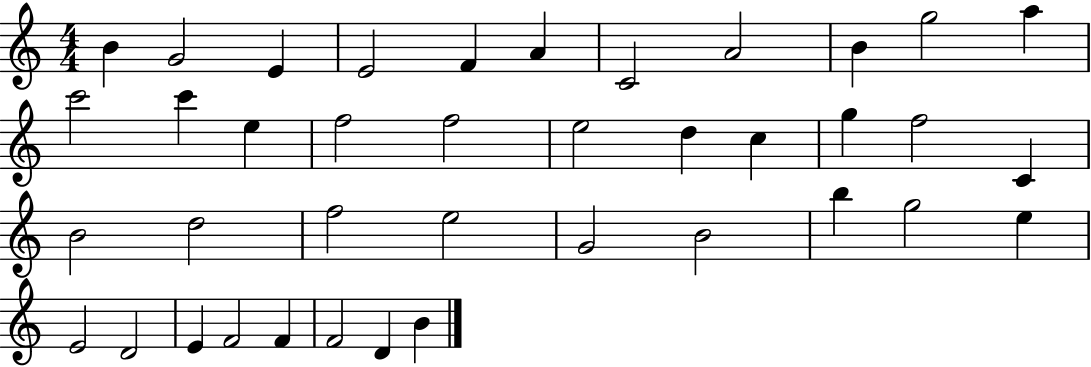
B4/q G4/h E4/q E4/h F4/q A4/q C4/h A4/h B4/q G5/h A5/q C6/h C6/q E5/q F5/h F5/h E5/h D5/q C5/q G5/q F5/h C4/q B4/h D5/h F5/h E5/h G4/h B4/h B5/q G5/h E5/q E4/h D4/h E4/q F4/h F4/q F4/h D4/q B4/q